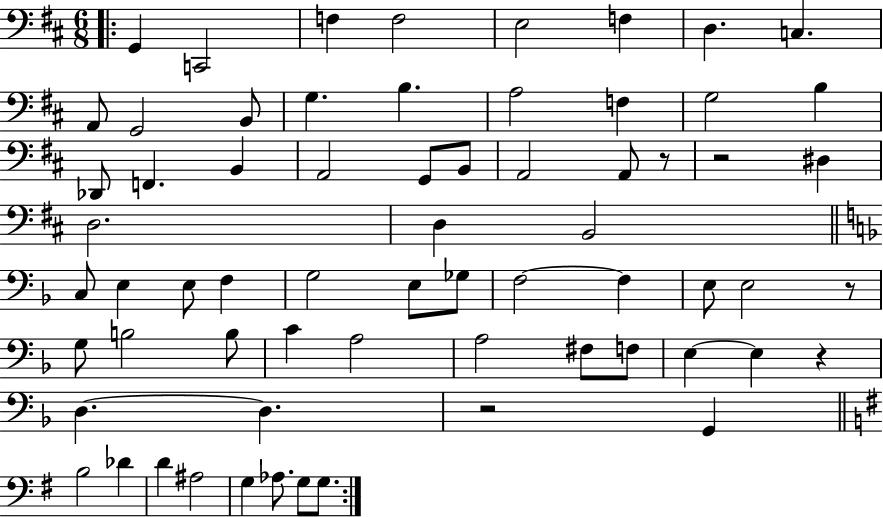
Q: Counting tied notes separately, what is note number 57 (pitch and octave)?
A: A#3